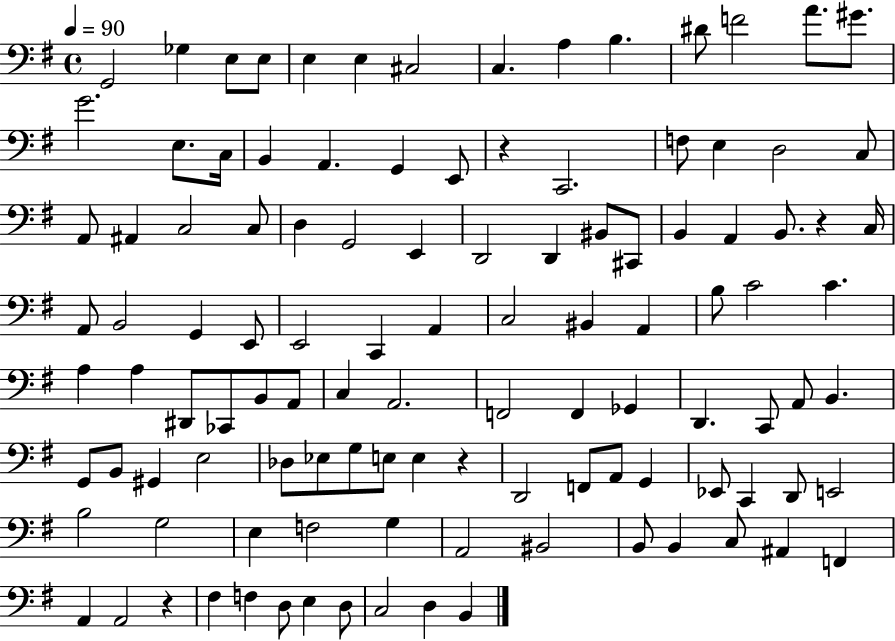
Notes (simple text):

G2/h Gb3/q E3/e E3/e E3/q E3/q C#3/h C3/q. A3/q B3/q. D#4/e F4/h A4/e. G#4/e. G4/h. E3/e. C3/s B2/q A2/q. G2/q E2/e R/q C2/h. F3/e E3/q D3/h C3/e A2/e A#2/q C3/h C3/e D3/q G2/h E2/q D2/h D2/q B#2/e C#2/e B2/q A2/q B2/e. R/q C3/s A2/e B2/h G2/q E2/e E2/h C2/q A2/q C3/h B#2/q A2/q B3/e C4/h C4/q. A3/q A3/q D#2/e Cb2/e B2/e A2/e C3/q A2/h. F2/h F2/q Gb2/q D2/q. C2/e A2/e B2/q. G2/e B2/e G#2/q E3/h Db3/e Eb3/e G3/e E3/e E3/q R/q D2/h F2/e A2/e G2/q Eb2/e C2/q D2/e E2/h B3/h G3/h E3/q F3/h G3/q A2/h B#2/h B2/e B2/q C3/e A#2/q F2/q A2/q A2/h R/q F#3/q F3/q D3/e E3/q D3/e C3/h D3/q B2/q